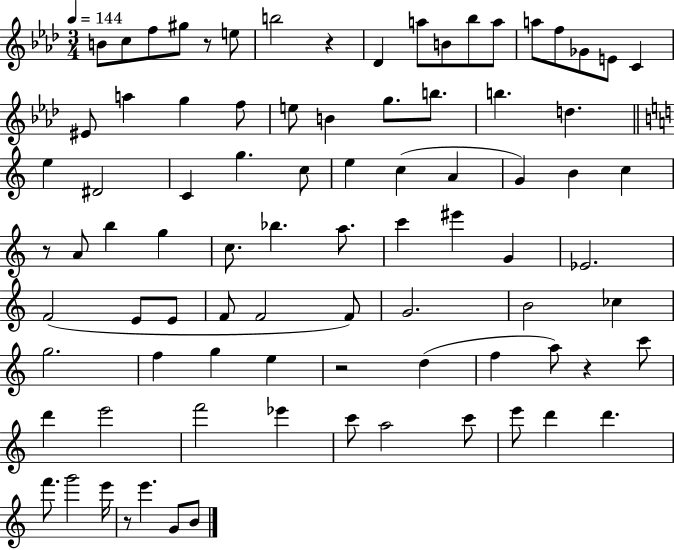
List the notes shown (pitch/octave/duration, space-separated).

B4/e C5/e F5/e G#5/e R/e E5/e B5/h R/q Db4/q A5/e B4/e Bb5/e A5/e A5/e F5/e Gb4/e E4/e C4/q E#4/e A5/q G5/q F5/e E5/e B4/q G5/e. B5/e. B5/q. D5/q. E5/q D#4/h C4/q G5/q. C5/e E5/q C5/q A4/q G4/q B4/q C5/q R/e A4/e B5/q G5/q C5/e. Bb5/q. A5/e. C6/q E#6/q G4/q Eb4/h. F4/h E4/e E4/e F4/e F4/h F4/e G4/h. B4/h Cb5/q G5/h. F5/q G5/q E5/q R/h D5/q F5/q A5/e R/q C6/e D6/q E6/h F6/h Eb6/q C6/e A5/h C6/e E6/e D6/q D6/q. F6/e. G6/h E6/s R/e E6/q. G4/e B4/e